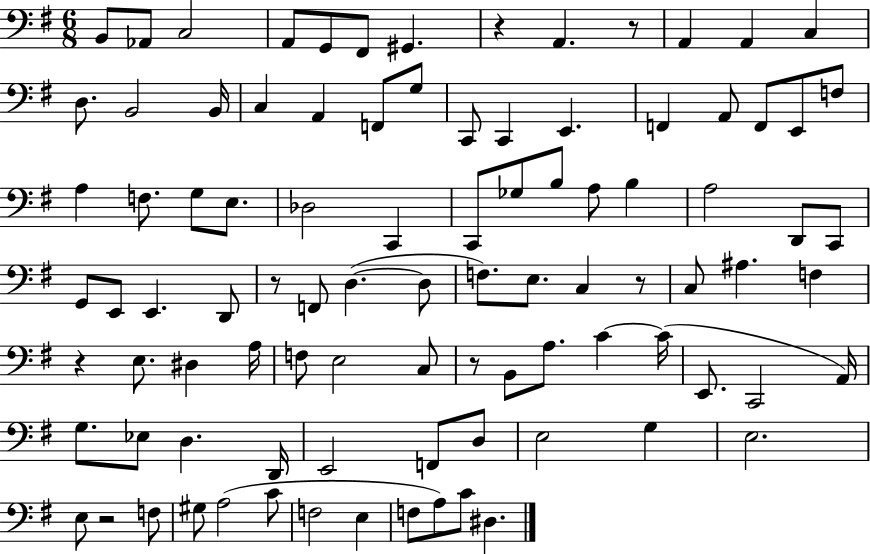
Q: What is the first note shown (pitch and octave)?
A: B2